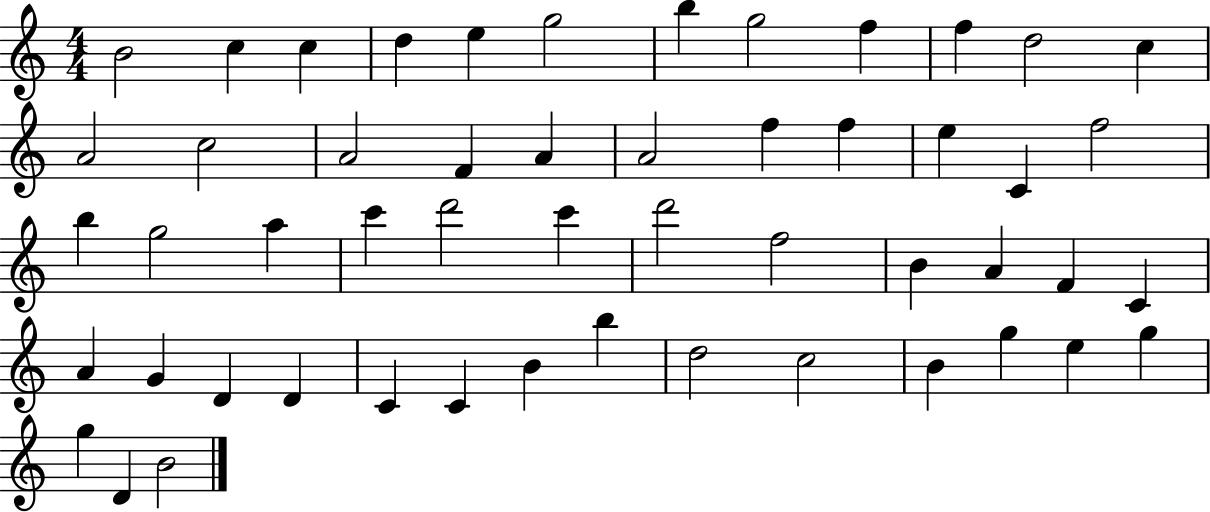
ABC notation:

X:1
T:
M:4/4
L:1/8
K:C
B4 c2 c2 | d2 e2 g4 | b2 g4 f2 | f2 d4 c2 |
A4 c4 | A4 F2 A2 | A4 f2 f2 | e2 C2 f4 |
b2 g4 a2 | c'2 d'4 c'2 | d'4 f4 | B2 A2 F2 C2 |
A2 G2 D2 D2 | C2 C2 B2 b2 | d4 c4 | B2 g2 e2 g2 |
g2 D2 B4 |]